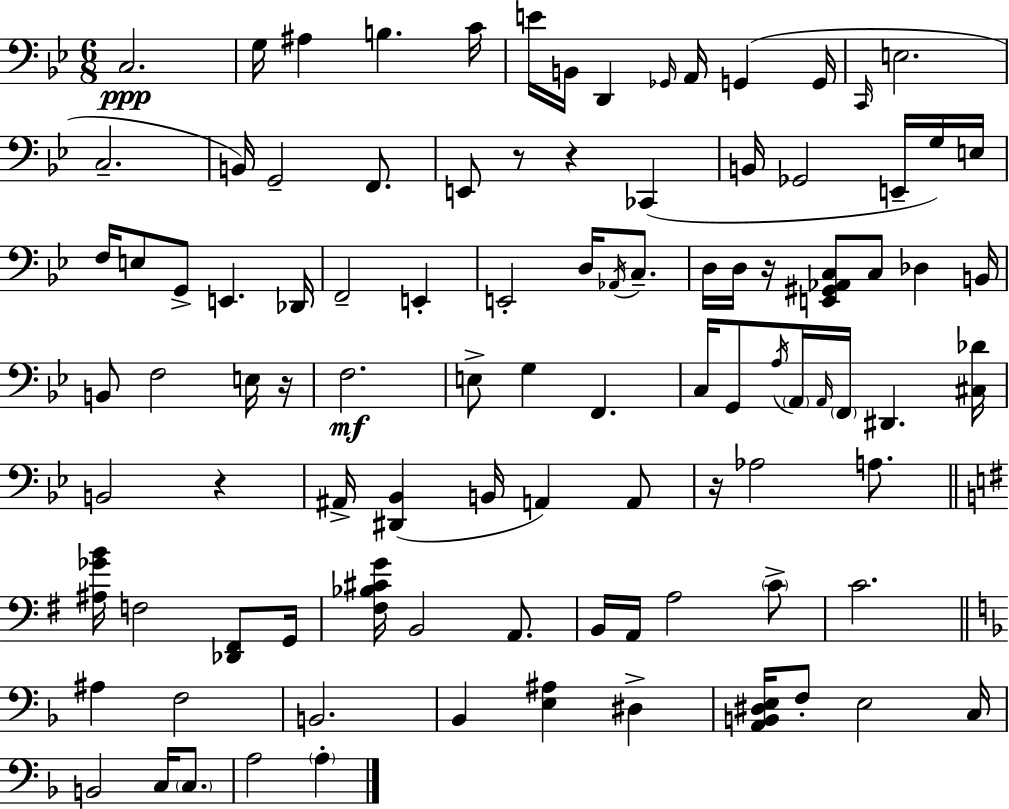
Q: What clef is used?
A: bass